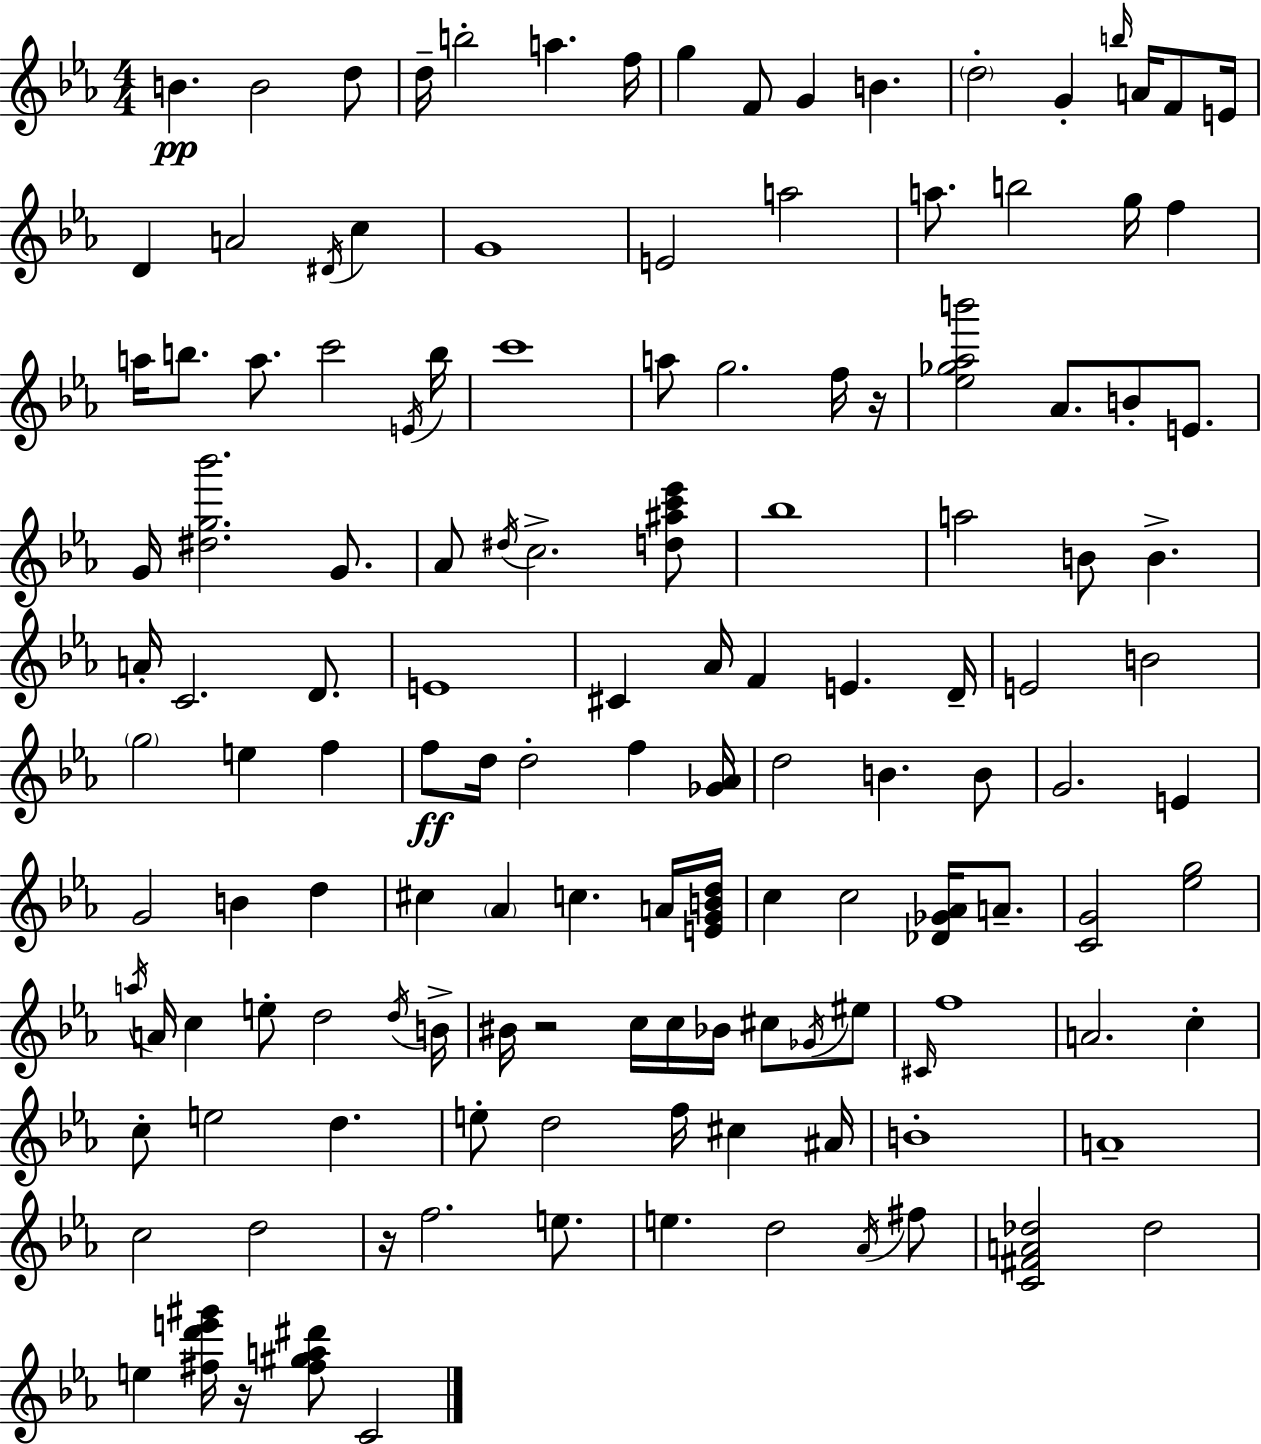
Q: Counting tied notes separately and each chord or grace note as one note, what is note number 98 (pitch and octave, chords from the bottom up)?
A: B4